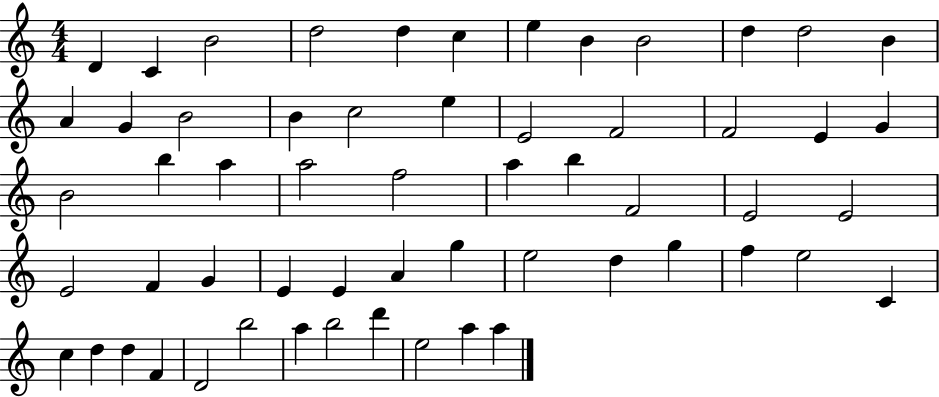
X:1
T:
M:4/4
L:1/8
K:C
D2 C2 B4 | d4 d2 c2 | e2 B2 B4 | d2 d4 B2 |
A2 G2 B4 | B2 c4 e2 | E4 F4 | F4 E2 G2 |
B4 b2 a2 | a4 f4 | a2 b2 F4 | E4 E4 |
E4 F2 G2 | E2 E2 A2 g2 | e4 d2 g2 | f2 e4 C2 |
c2 d2 d2 F2 | D4 b4 | a2 b4 d'2 | e4 a2 a2 |]